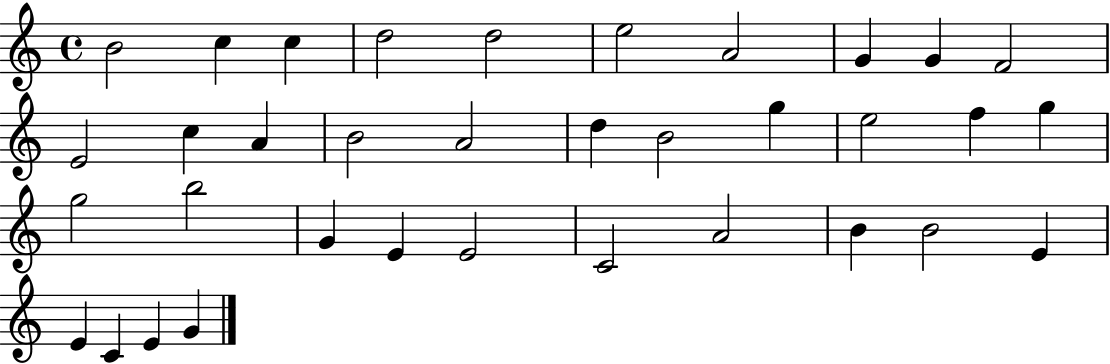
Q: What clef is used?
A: treble